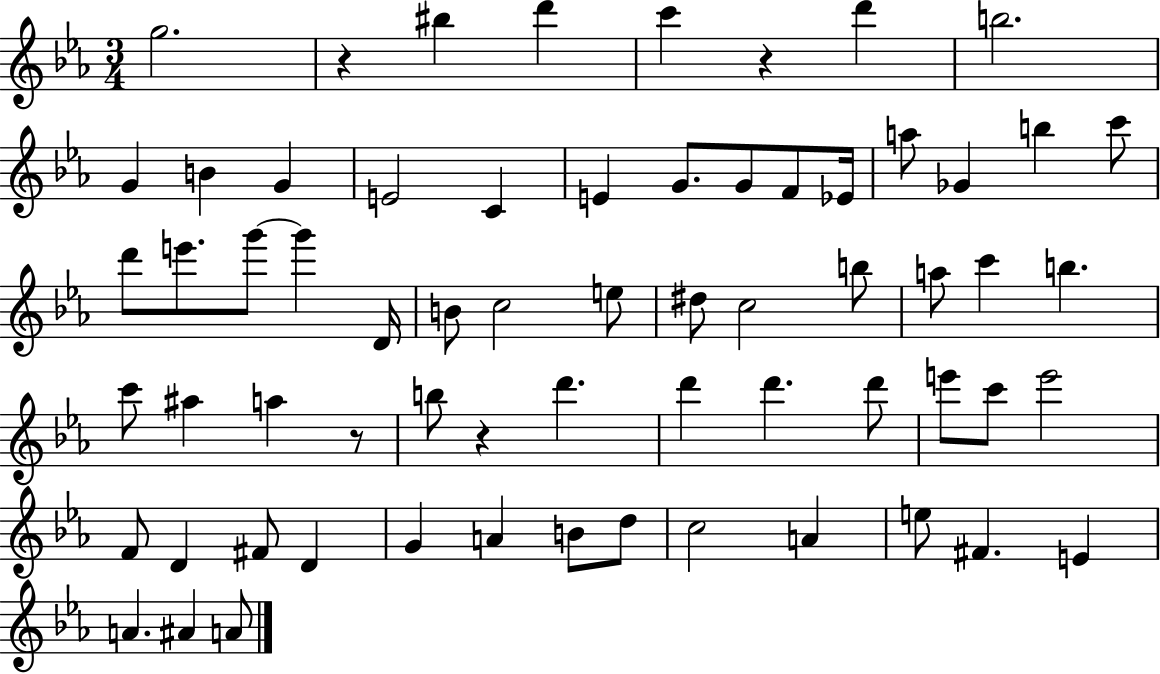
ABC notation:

X:1
T:
M:3/4
L:1/8
K:Eb
g6 | z2 ^b2 d'2 | c'2 z2 d'2 | =b6 |
G2 =B2 G2 | =E4 C2 | =E2 G3/2 G F _E/2 | =a _G2 =b2 c' |
d' =e'3/2 g'- g'2 D/2 | =B c4 =e | ^d c4 =b | =a c'2 =b3 |
c' ^a2 =a2 z | =b z2 d'3 | d'2 d'3 d' | =e' c' =e'4 |
F D2 ^F D2 | G2 =A2 =B d | c4 =A2 | =e ^F3 =E2 |
=A3 ^A2 =A |]